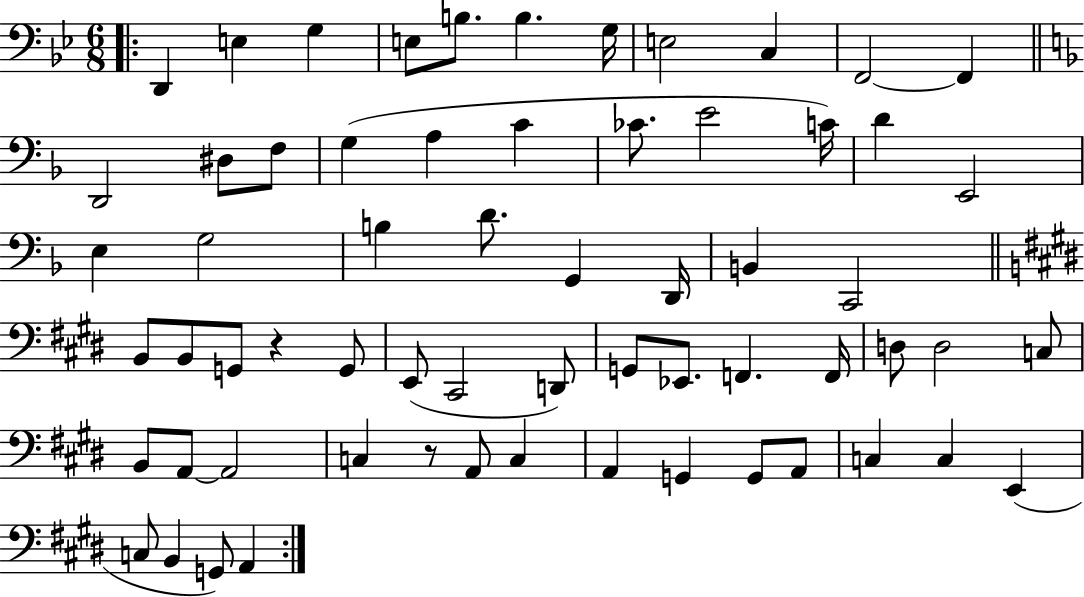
{
  \clef bass
  \numericTimeSignature
  \time 6/8
  \key bes \major
  \repeat volta 2 { \bar ".|:" d,4 e4 g4 | e8 b8. b4. g16 | e2 c4 | f,2~ f,4 | \break \bar "||" \break \key f \major d,2 dis8 f8 | g4( a4 c'4 | ces'8. e'2 c'16) | d'4 e,2 | \break e4 g2 | b4 d'8. g,4 d,16 | b,4 c,2 | \bar "||" \break \key e \major b,8 b,8 g,8 r4 g,8 | e,8( cis,2 d,8) | g,8 ees,8. f,4. f,16 | d8 d2 c8 | \break b,8 a,8~ a,2 | c4 r8 a,8 c4 | a,4 g,4 g,8 a,8 | c4 c4 e,4( | \break c8 b,4 g,8) a,4 | }
}